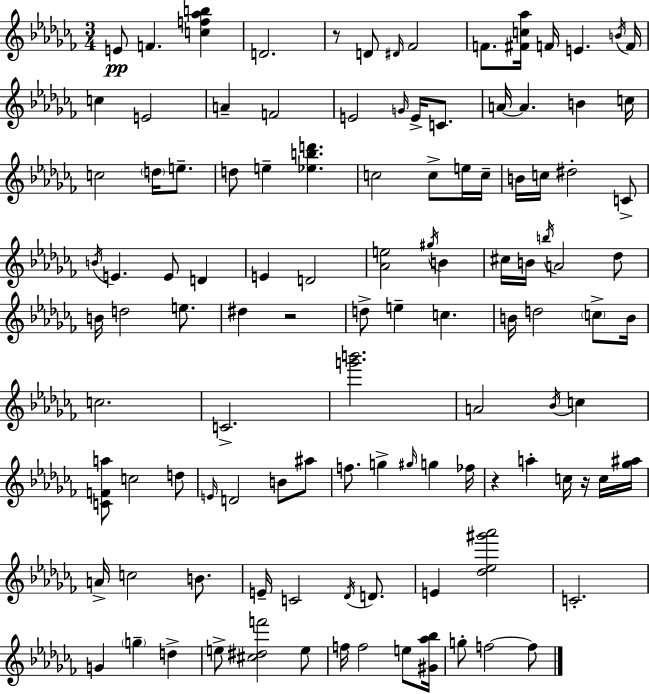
{
  \clef treble
  \numericTimeSignature
  \time 3/4
  \key aes \minor
  e'8\pp f'4. <c'' f'' aes'' b''>4 | d'2. | r8 d'8 \grace { dis'16 } fes'2 | f'8. <fis' c'' aes''>16 f'16 e'4. \acciaccatura { b'16 } f'16 | \break c''4 e'2 | a'4-- f'2 | e'2 \grace { g'16 } e'16-> c'8. | a'16~ a'4. b'4 c''16 | \break c''2 \parenthesize d''16 e''8.-- | d''8 e''4-- <ees'' b'' d'''>4. | c''2 c''8-> e''16 c''16-- | b'16 c''16 dis''2-. c'8-> | \break \acciaccatura { b'16 } e'4. e'8 d'4 | e'4 d'2 | <aes' e''>2 \acciaccatura { gis''16 } b'4 | cis''16 b'16 \acciaccatura { b''16 } a'2 des''8 | \break b'16 d''2 e''8. | dis''4 r2 | d''8-> e''4-- c''4. | b'16 d''2 \parenthesize c''8-> b'16 | \break c''2. | c'2.-> | <g''' b'''>2. | a'2 \acciaccatura { bes'16 } c''4 | \break <c' f' a''>8 c''2 d''8 | \grace { e'16 } d'2 b'8 ais''8 | f''8. g''4-> \grace { gis''16 } g''4 fes''16 | r4 a''4-. c''16 r16 c''16 <ges'' ais''>16 | \break a'16-> c''2 b'8. | e'16-- c'2 \acciaccatura { des'16 } d'8. | e'4 <des'' ees'' gis''' aes'''>2 | c'2.-. | \break g'4 \parenthesize g''4-- d''4-> | e''8-> <cis'' dis'' f'''>2 e''8 | f''16 f''2 e''8 <gis' aes'' bes''>16 | g''8-. f''2~ f''8 | \break \bar "|."
}